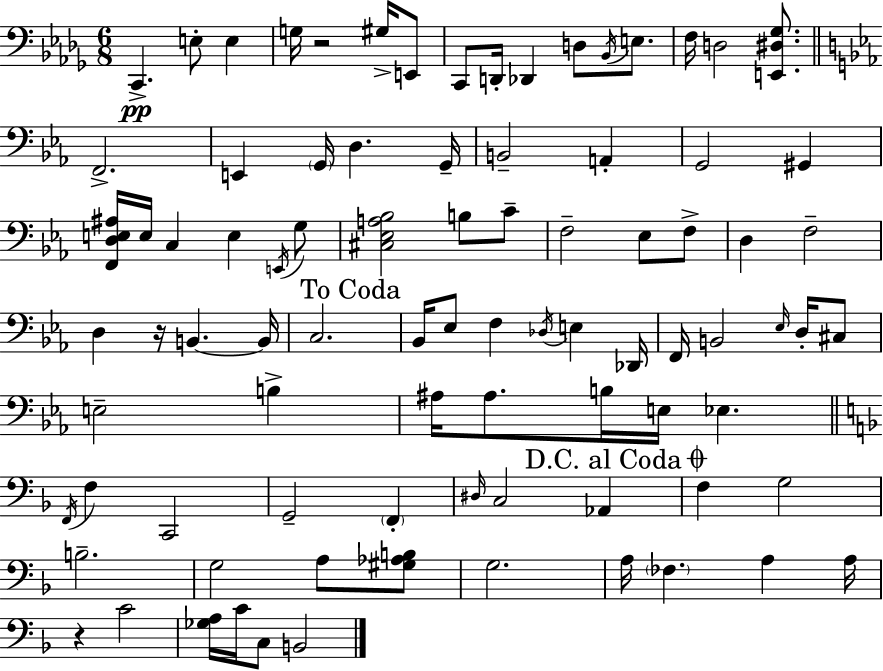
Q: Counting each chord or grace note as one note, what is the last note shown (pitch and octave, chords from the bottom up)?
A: B2